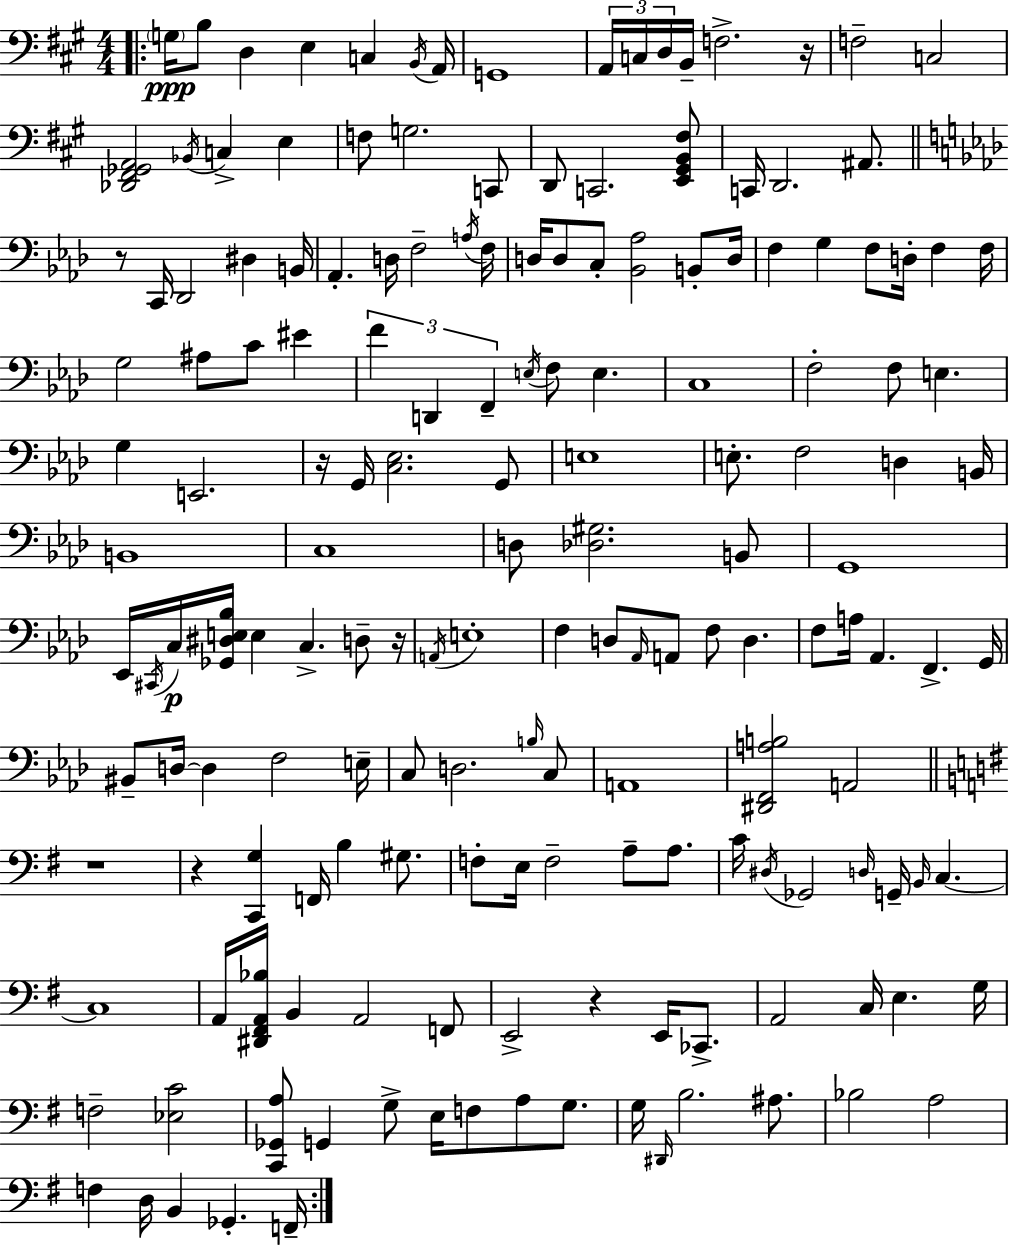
{
  \clef bass
  \numericTimeSignature
  \time 4/4
  \key a \major
  \repeat volta 2 { \bar ".|:" \parenthesize g16\ppp b8 d4 e4 c4 \acciaccatura { b,16 } a,16 | g,1 | \tuplet 3/2 { a,16 c16 d16 } b,16-- f2.-> r16 | f2-- c2 | \break <des, fis, ges, a,>2 \acciaccatura { bes,16 } c4-> e4 | f8 g2. c,8 | d,8 c,2. <e, gis, b, fis>8 | c,16 d,2. ais,8. | \break \bar "||" \break \key f \minor r8 c,16 des,2 dis4 b,16 | aes,4.-. d16 f2-- \acciaccatura { a16 } f16 | d16 d8 c8-. <bes, aes>2 b,8-. d16 | f4 g4 f8 d16-. f4 f16 | \break g2 ais8 c'8 eis'4 | \tuplet 3/2 { f'4 d,4 f,4-- } \acciaccatura { e16 } f8 e4. | c1 | f2-. f8 e4. | \break g4 e,2. | r16 g,16 <c ees>2. g,8 | e1 | e8.-. f2 d4 b,16 | \break b,1 | c1 | d8 <des gis>2. b,8 | g,1 | \break ees,16 \acciaccatura { cis,16 }\p c16 <ges, dis e bes>16 e4 c4.-> d8-- r16 | \acciaccatura { a,16 } e1-. | f4 d8 \grace { aes,16 } a,8 f8 d4. | f8 a16 aes,4. f,4.-> g,16 | \break bis,8-- d16~ d4 f2 e16-- | c8 d2. \grace { b16 } c8 | a,1 | <dis, f, a b>2 a,2 | \break \bar "||" \break \key g \major r1 | r4 <c, g>4 f,16 b4 gis8. | f8-. e16 f2-- a8-- a8. | c'16 \acciaccatura { dis16 } ges,2 \grace { d16 } g,16-- \grace { b,16 } c4.~ | \break c1 | a,16 <dis, fis, a, bes>16 b,4 a,2 f,8 | e,2-> r4 e,16 ces,8.-> | a,2 c16 e4. g16 | \break f2-- <ees c'>2 | <c, ges, a>8 g,4 g8-> e16 f8 a8 g8. | g16 \grace { dis,16 } b2. ais8. | bes2 a2 | \break f4 d16 b,4 ges,4.-. f,16-- | }
}